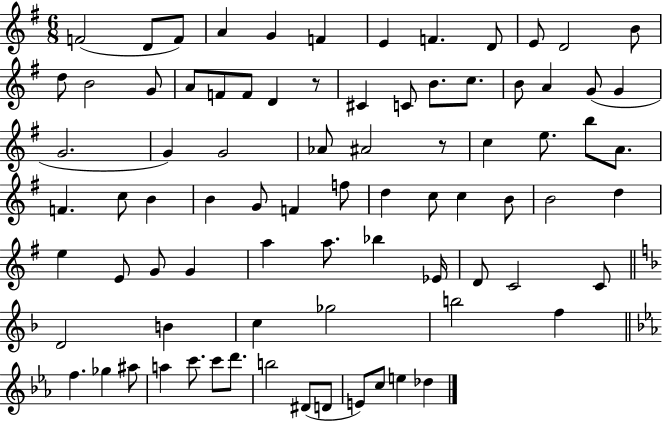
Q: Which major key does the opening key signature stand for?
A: G major